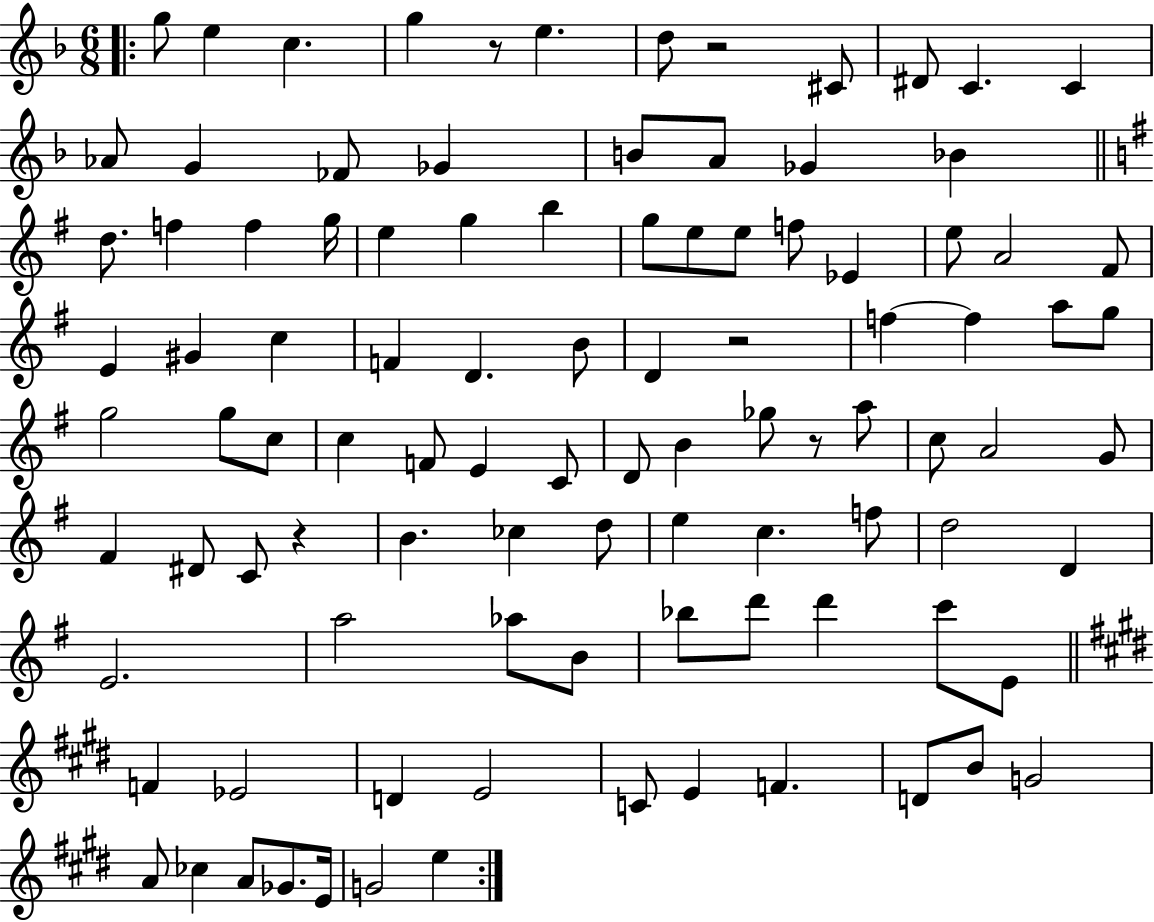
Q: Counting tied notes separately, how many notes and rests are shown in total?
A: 100